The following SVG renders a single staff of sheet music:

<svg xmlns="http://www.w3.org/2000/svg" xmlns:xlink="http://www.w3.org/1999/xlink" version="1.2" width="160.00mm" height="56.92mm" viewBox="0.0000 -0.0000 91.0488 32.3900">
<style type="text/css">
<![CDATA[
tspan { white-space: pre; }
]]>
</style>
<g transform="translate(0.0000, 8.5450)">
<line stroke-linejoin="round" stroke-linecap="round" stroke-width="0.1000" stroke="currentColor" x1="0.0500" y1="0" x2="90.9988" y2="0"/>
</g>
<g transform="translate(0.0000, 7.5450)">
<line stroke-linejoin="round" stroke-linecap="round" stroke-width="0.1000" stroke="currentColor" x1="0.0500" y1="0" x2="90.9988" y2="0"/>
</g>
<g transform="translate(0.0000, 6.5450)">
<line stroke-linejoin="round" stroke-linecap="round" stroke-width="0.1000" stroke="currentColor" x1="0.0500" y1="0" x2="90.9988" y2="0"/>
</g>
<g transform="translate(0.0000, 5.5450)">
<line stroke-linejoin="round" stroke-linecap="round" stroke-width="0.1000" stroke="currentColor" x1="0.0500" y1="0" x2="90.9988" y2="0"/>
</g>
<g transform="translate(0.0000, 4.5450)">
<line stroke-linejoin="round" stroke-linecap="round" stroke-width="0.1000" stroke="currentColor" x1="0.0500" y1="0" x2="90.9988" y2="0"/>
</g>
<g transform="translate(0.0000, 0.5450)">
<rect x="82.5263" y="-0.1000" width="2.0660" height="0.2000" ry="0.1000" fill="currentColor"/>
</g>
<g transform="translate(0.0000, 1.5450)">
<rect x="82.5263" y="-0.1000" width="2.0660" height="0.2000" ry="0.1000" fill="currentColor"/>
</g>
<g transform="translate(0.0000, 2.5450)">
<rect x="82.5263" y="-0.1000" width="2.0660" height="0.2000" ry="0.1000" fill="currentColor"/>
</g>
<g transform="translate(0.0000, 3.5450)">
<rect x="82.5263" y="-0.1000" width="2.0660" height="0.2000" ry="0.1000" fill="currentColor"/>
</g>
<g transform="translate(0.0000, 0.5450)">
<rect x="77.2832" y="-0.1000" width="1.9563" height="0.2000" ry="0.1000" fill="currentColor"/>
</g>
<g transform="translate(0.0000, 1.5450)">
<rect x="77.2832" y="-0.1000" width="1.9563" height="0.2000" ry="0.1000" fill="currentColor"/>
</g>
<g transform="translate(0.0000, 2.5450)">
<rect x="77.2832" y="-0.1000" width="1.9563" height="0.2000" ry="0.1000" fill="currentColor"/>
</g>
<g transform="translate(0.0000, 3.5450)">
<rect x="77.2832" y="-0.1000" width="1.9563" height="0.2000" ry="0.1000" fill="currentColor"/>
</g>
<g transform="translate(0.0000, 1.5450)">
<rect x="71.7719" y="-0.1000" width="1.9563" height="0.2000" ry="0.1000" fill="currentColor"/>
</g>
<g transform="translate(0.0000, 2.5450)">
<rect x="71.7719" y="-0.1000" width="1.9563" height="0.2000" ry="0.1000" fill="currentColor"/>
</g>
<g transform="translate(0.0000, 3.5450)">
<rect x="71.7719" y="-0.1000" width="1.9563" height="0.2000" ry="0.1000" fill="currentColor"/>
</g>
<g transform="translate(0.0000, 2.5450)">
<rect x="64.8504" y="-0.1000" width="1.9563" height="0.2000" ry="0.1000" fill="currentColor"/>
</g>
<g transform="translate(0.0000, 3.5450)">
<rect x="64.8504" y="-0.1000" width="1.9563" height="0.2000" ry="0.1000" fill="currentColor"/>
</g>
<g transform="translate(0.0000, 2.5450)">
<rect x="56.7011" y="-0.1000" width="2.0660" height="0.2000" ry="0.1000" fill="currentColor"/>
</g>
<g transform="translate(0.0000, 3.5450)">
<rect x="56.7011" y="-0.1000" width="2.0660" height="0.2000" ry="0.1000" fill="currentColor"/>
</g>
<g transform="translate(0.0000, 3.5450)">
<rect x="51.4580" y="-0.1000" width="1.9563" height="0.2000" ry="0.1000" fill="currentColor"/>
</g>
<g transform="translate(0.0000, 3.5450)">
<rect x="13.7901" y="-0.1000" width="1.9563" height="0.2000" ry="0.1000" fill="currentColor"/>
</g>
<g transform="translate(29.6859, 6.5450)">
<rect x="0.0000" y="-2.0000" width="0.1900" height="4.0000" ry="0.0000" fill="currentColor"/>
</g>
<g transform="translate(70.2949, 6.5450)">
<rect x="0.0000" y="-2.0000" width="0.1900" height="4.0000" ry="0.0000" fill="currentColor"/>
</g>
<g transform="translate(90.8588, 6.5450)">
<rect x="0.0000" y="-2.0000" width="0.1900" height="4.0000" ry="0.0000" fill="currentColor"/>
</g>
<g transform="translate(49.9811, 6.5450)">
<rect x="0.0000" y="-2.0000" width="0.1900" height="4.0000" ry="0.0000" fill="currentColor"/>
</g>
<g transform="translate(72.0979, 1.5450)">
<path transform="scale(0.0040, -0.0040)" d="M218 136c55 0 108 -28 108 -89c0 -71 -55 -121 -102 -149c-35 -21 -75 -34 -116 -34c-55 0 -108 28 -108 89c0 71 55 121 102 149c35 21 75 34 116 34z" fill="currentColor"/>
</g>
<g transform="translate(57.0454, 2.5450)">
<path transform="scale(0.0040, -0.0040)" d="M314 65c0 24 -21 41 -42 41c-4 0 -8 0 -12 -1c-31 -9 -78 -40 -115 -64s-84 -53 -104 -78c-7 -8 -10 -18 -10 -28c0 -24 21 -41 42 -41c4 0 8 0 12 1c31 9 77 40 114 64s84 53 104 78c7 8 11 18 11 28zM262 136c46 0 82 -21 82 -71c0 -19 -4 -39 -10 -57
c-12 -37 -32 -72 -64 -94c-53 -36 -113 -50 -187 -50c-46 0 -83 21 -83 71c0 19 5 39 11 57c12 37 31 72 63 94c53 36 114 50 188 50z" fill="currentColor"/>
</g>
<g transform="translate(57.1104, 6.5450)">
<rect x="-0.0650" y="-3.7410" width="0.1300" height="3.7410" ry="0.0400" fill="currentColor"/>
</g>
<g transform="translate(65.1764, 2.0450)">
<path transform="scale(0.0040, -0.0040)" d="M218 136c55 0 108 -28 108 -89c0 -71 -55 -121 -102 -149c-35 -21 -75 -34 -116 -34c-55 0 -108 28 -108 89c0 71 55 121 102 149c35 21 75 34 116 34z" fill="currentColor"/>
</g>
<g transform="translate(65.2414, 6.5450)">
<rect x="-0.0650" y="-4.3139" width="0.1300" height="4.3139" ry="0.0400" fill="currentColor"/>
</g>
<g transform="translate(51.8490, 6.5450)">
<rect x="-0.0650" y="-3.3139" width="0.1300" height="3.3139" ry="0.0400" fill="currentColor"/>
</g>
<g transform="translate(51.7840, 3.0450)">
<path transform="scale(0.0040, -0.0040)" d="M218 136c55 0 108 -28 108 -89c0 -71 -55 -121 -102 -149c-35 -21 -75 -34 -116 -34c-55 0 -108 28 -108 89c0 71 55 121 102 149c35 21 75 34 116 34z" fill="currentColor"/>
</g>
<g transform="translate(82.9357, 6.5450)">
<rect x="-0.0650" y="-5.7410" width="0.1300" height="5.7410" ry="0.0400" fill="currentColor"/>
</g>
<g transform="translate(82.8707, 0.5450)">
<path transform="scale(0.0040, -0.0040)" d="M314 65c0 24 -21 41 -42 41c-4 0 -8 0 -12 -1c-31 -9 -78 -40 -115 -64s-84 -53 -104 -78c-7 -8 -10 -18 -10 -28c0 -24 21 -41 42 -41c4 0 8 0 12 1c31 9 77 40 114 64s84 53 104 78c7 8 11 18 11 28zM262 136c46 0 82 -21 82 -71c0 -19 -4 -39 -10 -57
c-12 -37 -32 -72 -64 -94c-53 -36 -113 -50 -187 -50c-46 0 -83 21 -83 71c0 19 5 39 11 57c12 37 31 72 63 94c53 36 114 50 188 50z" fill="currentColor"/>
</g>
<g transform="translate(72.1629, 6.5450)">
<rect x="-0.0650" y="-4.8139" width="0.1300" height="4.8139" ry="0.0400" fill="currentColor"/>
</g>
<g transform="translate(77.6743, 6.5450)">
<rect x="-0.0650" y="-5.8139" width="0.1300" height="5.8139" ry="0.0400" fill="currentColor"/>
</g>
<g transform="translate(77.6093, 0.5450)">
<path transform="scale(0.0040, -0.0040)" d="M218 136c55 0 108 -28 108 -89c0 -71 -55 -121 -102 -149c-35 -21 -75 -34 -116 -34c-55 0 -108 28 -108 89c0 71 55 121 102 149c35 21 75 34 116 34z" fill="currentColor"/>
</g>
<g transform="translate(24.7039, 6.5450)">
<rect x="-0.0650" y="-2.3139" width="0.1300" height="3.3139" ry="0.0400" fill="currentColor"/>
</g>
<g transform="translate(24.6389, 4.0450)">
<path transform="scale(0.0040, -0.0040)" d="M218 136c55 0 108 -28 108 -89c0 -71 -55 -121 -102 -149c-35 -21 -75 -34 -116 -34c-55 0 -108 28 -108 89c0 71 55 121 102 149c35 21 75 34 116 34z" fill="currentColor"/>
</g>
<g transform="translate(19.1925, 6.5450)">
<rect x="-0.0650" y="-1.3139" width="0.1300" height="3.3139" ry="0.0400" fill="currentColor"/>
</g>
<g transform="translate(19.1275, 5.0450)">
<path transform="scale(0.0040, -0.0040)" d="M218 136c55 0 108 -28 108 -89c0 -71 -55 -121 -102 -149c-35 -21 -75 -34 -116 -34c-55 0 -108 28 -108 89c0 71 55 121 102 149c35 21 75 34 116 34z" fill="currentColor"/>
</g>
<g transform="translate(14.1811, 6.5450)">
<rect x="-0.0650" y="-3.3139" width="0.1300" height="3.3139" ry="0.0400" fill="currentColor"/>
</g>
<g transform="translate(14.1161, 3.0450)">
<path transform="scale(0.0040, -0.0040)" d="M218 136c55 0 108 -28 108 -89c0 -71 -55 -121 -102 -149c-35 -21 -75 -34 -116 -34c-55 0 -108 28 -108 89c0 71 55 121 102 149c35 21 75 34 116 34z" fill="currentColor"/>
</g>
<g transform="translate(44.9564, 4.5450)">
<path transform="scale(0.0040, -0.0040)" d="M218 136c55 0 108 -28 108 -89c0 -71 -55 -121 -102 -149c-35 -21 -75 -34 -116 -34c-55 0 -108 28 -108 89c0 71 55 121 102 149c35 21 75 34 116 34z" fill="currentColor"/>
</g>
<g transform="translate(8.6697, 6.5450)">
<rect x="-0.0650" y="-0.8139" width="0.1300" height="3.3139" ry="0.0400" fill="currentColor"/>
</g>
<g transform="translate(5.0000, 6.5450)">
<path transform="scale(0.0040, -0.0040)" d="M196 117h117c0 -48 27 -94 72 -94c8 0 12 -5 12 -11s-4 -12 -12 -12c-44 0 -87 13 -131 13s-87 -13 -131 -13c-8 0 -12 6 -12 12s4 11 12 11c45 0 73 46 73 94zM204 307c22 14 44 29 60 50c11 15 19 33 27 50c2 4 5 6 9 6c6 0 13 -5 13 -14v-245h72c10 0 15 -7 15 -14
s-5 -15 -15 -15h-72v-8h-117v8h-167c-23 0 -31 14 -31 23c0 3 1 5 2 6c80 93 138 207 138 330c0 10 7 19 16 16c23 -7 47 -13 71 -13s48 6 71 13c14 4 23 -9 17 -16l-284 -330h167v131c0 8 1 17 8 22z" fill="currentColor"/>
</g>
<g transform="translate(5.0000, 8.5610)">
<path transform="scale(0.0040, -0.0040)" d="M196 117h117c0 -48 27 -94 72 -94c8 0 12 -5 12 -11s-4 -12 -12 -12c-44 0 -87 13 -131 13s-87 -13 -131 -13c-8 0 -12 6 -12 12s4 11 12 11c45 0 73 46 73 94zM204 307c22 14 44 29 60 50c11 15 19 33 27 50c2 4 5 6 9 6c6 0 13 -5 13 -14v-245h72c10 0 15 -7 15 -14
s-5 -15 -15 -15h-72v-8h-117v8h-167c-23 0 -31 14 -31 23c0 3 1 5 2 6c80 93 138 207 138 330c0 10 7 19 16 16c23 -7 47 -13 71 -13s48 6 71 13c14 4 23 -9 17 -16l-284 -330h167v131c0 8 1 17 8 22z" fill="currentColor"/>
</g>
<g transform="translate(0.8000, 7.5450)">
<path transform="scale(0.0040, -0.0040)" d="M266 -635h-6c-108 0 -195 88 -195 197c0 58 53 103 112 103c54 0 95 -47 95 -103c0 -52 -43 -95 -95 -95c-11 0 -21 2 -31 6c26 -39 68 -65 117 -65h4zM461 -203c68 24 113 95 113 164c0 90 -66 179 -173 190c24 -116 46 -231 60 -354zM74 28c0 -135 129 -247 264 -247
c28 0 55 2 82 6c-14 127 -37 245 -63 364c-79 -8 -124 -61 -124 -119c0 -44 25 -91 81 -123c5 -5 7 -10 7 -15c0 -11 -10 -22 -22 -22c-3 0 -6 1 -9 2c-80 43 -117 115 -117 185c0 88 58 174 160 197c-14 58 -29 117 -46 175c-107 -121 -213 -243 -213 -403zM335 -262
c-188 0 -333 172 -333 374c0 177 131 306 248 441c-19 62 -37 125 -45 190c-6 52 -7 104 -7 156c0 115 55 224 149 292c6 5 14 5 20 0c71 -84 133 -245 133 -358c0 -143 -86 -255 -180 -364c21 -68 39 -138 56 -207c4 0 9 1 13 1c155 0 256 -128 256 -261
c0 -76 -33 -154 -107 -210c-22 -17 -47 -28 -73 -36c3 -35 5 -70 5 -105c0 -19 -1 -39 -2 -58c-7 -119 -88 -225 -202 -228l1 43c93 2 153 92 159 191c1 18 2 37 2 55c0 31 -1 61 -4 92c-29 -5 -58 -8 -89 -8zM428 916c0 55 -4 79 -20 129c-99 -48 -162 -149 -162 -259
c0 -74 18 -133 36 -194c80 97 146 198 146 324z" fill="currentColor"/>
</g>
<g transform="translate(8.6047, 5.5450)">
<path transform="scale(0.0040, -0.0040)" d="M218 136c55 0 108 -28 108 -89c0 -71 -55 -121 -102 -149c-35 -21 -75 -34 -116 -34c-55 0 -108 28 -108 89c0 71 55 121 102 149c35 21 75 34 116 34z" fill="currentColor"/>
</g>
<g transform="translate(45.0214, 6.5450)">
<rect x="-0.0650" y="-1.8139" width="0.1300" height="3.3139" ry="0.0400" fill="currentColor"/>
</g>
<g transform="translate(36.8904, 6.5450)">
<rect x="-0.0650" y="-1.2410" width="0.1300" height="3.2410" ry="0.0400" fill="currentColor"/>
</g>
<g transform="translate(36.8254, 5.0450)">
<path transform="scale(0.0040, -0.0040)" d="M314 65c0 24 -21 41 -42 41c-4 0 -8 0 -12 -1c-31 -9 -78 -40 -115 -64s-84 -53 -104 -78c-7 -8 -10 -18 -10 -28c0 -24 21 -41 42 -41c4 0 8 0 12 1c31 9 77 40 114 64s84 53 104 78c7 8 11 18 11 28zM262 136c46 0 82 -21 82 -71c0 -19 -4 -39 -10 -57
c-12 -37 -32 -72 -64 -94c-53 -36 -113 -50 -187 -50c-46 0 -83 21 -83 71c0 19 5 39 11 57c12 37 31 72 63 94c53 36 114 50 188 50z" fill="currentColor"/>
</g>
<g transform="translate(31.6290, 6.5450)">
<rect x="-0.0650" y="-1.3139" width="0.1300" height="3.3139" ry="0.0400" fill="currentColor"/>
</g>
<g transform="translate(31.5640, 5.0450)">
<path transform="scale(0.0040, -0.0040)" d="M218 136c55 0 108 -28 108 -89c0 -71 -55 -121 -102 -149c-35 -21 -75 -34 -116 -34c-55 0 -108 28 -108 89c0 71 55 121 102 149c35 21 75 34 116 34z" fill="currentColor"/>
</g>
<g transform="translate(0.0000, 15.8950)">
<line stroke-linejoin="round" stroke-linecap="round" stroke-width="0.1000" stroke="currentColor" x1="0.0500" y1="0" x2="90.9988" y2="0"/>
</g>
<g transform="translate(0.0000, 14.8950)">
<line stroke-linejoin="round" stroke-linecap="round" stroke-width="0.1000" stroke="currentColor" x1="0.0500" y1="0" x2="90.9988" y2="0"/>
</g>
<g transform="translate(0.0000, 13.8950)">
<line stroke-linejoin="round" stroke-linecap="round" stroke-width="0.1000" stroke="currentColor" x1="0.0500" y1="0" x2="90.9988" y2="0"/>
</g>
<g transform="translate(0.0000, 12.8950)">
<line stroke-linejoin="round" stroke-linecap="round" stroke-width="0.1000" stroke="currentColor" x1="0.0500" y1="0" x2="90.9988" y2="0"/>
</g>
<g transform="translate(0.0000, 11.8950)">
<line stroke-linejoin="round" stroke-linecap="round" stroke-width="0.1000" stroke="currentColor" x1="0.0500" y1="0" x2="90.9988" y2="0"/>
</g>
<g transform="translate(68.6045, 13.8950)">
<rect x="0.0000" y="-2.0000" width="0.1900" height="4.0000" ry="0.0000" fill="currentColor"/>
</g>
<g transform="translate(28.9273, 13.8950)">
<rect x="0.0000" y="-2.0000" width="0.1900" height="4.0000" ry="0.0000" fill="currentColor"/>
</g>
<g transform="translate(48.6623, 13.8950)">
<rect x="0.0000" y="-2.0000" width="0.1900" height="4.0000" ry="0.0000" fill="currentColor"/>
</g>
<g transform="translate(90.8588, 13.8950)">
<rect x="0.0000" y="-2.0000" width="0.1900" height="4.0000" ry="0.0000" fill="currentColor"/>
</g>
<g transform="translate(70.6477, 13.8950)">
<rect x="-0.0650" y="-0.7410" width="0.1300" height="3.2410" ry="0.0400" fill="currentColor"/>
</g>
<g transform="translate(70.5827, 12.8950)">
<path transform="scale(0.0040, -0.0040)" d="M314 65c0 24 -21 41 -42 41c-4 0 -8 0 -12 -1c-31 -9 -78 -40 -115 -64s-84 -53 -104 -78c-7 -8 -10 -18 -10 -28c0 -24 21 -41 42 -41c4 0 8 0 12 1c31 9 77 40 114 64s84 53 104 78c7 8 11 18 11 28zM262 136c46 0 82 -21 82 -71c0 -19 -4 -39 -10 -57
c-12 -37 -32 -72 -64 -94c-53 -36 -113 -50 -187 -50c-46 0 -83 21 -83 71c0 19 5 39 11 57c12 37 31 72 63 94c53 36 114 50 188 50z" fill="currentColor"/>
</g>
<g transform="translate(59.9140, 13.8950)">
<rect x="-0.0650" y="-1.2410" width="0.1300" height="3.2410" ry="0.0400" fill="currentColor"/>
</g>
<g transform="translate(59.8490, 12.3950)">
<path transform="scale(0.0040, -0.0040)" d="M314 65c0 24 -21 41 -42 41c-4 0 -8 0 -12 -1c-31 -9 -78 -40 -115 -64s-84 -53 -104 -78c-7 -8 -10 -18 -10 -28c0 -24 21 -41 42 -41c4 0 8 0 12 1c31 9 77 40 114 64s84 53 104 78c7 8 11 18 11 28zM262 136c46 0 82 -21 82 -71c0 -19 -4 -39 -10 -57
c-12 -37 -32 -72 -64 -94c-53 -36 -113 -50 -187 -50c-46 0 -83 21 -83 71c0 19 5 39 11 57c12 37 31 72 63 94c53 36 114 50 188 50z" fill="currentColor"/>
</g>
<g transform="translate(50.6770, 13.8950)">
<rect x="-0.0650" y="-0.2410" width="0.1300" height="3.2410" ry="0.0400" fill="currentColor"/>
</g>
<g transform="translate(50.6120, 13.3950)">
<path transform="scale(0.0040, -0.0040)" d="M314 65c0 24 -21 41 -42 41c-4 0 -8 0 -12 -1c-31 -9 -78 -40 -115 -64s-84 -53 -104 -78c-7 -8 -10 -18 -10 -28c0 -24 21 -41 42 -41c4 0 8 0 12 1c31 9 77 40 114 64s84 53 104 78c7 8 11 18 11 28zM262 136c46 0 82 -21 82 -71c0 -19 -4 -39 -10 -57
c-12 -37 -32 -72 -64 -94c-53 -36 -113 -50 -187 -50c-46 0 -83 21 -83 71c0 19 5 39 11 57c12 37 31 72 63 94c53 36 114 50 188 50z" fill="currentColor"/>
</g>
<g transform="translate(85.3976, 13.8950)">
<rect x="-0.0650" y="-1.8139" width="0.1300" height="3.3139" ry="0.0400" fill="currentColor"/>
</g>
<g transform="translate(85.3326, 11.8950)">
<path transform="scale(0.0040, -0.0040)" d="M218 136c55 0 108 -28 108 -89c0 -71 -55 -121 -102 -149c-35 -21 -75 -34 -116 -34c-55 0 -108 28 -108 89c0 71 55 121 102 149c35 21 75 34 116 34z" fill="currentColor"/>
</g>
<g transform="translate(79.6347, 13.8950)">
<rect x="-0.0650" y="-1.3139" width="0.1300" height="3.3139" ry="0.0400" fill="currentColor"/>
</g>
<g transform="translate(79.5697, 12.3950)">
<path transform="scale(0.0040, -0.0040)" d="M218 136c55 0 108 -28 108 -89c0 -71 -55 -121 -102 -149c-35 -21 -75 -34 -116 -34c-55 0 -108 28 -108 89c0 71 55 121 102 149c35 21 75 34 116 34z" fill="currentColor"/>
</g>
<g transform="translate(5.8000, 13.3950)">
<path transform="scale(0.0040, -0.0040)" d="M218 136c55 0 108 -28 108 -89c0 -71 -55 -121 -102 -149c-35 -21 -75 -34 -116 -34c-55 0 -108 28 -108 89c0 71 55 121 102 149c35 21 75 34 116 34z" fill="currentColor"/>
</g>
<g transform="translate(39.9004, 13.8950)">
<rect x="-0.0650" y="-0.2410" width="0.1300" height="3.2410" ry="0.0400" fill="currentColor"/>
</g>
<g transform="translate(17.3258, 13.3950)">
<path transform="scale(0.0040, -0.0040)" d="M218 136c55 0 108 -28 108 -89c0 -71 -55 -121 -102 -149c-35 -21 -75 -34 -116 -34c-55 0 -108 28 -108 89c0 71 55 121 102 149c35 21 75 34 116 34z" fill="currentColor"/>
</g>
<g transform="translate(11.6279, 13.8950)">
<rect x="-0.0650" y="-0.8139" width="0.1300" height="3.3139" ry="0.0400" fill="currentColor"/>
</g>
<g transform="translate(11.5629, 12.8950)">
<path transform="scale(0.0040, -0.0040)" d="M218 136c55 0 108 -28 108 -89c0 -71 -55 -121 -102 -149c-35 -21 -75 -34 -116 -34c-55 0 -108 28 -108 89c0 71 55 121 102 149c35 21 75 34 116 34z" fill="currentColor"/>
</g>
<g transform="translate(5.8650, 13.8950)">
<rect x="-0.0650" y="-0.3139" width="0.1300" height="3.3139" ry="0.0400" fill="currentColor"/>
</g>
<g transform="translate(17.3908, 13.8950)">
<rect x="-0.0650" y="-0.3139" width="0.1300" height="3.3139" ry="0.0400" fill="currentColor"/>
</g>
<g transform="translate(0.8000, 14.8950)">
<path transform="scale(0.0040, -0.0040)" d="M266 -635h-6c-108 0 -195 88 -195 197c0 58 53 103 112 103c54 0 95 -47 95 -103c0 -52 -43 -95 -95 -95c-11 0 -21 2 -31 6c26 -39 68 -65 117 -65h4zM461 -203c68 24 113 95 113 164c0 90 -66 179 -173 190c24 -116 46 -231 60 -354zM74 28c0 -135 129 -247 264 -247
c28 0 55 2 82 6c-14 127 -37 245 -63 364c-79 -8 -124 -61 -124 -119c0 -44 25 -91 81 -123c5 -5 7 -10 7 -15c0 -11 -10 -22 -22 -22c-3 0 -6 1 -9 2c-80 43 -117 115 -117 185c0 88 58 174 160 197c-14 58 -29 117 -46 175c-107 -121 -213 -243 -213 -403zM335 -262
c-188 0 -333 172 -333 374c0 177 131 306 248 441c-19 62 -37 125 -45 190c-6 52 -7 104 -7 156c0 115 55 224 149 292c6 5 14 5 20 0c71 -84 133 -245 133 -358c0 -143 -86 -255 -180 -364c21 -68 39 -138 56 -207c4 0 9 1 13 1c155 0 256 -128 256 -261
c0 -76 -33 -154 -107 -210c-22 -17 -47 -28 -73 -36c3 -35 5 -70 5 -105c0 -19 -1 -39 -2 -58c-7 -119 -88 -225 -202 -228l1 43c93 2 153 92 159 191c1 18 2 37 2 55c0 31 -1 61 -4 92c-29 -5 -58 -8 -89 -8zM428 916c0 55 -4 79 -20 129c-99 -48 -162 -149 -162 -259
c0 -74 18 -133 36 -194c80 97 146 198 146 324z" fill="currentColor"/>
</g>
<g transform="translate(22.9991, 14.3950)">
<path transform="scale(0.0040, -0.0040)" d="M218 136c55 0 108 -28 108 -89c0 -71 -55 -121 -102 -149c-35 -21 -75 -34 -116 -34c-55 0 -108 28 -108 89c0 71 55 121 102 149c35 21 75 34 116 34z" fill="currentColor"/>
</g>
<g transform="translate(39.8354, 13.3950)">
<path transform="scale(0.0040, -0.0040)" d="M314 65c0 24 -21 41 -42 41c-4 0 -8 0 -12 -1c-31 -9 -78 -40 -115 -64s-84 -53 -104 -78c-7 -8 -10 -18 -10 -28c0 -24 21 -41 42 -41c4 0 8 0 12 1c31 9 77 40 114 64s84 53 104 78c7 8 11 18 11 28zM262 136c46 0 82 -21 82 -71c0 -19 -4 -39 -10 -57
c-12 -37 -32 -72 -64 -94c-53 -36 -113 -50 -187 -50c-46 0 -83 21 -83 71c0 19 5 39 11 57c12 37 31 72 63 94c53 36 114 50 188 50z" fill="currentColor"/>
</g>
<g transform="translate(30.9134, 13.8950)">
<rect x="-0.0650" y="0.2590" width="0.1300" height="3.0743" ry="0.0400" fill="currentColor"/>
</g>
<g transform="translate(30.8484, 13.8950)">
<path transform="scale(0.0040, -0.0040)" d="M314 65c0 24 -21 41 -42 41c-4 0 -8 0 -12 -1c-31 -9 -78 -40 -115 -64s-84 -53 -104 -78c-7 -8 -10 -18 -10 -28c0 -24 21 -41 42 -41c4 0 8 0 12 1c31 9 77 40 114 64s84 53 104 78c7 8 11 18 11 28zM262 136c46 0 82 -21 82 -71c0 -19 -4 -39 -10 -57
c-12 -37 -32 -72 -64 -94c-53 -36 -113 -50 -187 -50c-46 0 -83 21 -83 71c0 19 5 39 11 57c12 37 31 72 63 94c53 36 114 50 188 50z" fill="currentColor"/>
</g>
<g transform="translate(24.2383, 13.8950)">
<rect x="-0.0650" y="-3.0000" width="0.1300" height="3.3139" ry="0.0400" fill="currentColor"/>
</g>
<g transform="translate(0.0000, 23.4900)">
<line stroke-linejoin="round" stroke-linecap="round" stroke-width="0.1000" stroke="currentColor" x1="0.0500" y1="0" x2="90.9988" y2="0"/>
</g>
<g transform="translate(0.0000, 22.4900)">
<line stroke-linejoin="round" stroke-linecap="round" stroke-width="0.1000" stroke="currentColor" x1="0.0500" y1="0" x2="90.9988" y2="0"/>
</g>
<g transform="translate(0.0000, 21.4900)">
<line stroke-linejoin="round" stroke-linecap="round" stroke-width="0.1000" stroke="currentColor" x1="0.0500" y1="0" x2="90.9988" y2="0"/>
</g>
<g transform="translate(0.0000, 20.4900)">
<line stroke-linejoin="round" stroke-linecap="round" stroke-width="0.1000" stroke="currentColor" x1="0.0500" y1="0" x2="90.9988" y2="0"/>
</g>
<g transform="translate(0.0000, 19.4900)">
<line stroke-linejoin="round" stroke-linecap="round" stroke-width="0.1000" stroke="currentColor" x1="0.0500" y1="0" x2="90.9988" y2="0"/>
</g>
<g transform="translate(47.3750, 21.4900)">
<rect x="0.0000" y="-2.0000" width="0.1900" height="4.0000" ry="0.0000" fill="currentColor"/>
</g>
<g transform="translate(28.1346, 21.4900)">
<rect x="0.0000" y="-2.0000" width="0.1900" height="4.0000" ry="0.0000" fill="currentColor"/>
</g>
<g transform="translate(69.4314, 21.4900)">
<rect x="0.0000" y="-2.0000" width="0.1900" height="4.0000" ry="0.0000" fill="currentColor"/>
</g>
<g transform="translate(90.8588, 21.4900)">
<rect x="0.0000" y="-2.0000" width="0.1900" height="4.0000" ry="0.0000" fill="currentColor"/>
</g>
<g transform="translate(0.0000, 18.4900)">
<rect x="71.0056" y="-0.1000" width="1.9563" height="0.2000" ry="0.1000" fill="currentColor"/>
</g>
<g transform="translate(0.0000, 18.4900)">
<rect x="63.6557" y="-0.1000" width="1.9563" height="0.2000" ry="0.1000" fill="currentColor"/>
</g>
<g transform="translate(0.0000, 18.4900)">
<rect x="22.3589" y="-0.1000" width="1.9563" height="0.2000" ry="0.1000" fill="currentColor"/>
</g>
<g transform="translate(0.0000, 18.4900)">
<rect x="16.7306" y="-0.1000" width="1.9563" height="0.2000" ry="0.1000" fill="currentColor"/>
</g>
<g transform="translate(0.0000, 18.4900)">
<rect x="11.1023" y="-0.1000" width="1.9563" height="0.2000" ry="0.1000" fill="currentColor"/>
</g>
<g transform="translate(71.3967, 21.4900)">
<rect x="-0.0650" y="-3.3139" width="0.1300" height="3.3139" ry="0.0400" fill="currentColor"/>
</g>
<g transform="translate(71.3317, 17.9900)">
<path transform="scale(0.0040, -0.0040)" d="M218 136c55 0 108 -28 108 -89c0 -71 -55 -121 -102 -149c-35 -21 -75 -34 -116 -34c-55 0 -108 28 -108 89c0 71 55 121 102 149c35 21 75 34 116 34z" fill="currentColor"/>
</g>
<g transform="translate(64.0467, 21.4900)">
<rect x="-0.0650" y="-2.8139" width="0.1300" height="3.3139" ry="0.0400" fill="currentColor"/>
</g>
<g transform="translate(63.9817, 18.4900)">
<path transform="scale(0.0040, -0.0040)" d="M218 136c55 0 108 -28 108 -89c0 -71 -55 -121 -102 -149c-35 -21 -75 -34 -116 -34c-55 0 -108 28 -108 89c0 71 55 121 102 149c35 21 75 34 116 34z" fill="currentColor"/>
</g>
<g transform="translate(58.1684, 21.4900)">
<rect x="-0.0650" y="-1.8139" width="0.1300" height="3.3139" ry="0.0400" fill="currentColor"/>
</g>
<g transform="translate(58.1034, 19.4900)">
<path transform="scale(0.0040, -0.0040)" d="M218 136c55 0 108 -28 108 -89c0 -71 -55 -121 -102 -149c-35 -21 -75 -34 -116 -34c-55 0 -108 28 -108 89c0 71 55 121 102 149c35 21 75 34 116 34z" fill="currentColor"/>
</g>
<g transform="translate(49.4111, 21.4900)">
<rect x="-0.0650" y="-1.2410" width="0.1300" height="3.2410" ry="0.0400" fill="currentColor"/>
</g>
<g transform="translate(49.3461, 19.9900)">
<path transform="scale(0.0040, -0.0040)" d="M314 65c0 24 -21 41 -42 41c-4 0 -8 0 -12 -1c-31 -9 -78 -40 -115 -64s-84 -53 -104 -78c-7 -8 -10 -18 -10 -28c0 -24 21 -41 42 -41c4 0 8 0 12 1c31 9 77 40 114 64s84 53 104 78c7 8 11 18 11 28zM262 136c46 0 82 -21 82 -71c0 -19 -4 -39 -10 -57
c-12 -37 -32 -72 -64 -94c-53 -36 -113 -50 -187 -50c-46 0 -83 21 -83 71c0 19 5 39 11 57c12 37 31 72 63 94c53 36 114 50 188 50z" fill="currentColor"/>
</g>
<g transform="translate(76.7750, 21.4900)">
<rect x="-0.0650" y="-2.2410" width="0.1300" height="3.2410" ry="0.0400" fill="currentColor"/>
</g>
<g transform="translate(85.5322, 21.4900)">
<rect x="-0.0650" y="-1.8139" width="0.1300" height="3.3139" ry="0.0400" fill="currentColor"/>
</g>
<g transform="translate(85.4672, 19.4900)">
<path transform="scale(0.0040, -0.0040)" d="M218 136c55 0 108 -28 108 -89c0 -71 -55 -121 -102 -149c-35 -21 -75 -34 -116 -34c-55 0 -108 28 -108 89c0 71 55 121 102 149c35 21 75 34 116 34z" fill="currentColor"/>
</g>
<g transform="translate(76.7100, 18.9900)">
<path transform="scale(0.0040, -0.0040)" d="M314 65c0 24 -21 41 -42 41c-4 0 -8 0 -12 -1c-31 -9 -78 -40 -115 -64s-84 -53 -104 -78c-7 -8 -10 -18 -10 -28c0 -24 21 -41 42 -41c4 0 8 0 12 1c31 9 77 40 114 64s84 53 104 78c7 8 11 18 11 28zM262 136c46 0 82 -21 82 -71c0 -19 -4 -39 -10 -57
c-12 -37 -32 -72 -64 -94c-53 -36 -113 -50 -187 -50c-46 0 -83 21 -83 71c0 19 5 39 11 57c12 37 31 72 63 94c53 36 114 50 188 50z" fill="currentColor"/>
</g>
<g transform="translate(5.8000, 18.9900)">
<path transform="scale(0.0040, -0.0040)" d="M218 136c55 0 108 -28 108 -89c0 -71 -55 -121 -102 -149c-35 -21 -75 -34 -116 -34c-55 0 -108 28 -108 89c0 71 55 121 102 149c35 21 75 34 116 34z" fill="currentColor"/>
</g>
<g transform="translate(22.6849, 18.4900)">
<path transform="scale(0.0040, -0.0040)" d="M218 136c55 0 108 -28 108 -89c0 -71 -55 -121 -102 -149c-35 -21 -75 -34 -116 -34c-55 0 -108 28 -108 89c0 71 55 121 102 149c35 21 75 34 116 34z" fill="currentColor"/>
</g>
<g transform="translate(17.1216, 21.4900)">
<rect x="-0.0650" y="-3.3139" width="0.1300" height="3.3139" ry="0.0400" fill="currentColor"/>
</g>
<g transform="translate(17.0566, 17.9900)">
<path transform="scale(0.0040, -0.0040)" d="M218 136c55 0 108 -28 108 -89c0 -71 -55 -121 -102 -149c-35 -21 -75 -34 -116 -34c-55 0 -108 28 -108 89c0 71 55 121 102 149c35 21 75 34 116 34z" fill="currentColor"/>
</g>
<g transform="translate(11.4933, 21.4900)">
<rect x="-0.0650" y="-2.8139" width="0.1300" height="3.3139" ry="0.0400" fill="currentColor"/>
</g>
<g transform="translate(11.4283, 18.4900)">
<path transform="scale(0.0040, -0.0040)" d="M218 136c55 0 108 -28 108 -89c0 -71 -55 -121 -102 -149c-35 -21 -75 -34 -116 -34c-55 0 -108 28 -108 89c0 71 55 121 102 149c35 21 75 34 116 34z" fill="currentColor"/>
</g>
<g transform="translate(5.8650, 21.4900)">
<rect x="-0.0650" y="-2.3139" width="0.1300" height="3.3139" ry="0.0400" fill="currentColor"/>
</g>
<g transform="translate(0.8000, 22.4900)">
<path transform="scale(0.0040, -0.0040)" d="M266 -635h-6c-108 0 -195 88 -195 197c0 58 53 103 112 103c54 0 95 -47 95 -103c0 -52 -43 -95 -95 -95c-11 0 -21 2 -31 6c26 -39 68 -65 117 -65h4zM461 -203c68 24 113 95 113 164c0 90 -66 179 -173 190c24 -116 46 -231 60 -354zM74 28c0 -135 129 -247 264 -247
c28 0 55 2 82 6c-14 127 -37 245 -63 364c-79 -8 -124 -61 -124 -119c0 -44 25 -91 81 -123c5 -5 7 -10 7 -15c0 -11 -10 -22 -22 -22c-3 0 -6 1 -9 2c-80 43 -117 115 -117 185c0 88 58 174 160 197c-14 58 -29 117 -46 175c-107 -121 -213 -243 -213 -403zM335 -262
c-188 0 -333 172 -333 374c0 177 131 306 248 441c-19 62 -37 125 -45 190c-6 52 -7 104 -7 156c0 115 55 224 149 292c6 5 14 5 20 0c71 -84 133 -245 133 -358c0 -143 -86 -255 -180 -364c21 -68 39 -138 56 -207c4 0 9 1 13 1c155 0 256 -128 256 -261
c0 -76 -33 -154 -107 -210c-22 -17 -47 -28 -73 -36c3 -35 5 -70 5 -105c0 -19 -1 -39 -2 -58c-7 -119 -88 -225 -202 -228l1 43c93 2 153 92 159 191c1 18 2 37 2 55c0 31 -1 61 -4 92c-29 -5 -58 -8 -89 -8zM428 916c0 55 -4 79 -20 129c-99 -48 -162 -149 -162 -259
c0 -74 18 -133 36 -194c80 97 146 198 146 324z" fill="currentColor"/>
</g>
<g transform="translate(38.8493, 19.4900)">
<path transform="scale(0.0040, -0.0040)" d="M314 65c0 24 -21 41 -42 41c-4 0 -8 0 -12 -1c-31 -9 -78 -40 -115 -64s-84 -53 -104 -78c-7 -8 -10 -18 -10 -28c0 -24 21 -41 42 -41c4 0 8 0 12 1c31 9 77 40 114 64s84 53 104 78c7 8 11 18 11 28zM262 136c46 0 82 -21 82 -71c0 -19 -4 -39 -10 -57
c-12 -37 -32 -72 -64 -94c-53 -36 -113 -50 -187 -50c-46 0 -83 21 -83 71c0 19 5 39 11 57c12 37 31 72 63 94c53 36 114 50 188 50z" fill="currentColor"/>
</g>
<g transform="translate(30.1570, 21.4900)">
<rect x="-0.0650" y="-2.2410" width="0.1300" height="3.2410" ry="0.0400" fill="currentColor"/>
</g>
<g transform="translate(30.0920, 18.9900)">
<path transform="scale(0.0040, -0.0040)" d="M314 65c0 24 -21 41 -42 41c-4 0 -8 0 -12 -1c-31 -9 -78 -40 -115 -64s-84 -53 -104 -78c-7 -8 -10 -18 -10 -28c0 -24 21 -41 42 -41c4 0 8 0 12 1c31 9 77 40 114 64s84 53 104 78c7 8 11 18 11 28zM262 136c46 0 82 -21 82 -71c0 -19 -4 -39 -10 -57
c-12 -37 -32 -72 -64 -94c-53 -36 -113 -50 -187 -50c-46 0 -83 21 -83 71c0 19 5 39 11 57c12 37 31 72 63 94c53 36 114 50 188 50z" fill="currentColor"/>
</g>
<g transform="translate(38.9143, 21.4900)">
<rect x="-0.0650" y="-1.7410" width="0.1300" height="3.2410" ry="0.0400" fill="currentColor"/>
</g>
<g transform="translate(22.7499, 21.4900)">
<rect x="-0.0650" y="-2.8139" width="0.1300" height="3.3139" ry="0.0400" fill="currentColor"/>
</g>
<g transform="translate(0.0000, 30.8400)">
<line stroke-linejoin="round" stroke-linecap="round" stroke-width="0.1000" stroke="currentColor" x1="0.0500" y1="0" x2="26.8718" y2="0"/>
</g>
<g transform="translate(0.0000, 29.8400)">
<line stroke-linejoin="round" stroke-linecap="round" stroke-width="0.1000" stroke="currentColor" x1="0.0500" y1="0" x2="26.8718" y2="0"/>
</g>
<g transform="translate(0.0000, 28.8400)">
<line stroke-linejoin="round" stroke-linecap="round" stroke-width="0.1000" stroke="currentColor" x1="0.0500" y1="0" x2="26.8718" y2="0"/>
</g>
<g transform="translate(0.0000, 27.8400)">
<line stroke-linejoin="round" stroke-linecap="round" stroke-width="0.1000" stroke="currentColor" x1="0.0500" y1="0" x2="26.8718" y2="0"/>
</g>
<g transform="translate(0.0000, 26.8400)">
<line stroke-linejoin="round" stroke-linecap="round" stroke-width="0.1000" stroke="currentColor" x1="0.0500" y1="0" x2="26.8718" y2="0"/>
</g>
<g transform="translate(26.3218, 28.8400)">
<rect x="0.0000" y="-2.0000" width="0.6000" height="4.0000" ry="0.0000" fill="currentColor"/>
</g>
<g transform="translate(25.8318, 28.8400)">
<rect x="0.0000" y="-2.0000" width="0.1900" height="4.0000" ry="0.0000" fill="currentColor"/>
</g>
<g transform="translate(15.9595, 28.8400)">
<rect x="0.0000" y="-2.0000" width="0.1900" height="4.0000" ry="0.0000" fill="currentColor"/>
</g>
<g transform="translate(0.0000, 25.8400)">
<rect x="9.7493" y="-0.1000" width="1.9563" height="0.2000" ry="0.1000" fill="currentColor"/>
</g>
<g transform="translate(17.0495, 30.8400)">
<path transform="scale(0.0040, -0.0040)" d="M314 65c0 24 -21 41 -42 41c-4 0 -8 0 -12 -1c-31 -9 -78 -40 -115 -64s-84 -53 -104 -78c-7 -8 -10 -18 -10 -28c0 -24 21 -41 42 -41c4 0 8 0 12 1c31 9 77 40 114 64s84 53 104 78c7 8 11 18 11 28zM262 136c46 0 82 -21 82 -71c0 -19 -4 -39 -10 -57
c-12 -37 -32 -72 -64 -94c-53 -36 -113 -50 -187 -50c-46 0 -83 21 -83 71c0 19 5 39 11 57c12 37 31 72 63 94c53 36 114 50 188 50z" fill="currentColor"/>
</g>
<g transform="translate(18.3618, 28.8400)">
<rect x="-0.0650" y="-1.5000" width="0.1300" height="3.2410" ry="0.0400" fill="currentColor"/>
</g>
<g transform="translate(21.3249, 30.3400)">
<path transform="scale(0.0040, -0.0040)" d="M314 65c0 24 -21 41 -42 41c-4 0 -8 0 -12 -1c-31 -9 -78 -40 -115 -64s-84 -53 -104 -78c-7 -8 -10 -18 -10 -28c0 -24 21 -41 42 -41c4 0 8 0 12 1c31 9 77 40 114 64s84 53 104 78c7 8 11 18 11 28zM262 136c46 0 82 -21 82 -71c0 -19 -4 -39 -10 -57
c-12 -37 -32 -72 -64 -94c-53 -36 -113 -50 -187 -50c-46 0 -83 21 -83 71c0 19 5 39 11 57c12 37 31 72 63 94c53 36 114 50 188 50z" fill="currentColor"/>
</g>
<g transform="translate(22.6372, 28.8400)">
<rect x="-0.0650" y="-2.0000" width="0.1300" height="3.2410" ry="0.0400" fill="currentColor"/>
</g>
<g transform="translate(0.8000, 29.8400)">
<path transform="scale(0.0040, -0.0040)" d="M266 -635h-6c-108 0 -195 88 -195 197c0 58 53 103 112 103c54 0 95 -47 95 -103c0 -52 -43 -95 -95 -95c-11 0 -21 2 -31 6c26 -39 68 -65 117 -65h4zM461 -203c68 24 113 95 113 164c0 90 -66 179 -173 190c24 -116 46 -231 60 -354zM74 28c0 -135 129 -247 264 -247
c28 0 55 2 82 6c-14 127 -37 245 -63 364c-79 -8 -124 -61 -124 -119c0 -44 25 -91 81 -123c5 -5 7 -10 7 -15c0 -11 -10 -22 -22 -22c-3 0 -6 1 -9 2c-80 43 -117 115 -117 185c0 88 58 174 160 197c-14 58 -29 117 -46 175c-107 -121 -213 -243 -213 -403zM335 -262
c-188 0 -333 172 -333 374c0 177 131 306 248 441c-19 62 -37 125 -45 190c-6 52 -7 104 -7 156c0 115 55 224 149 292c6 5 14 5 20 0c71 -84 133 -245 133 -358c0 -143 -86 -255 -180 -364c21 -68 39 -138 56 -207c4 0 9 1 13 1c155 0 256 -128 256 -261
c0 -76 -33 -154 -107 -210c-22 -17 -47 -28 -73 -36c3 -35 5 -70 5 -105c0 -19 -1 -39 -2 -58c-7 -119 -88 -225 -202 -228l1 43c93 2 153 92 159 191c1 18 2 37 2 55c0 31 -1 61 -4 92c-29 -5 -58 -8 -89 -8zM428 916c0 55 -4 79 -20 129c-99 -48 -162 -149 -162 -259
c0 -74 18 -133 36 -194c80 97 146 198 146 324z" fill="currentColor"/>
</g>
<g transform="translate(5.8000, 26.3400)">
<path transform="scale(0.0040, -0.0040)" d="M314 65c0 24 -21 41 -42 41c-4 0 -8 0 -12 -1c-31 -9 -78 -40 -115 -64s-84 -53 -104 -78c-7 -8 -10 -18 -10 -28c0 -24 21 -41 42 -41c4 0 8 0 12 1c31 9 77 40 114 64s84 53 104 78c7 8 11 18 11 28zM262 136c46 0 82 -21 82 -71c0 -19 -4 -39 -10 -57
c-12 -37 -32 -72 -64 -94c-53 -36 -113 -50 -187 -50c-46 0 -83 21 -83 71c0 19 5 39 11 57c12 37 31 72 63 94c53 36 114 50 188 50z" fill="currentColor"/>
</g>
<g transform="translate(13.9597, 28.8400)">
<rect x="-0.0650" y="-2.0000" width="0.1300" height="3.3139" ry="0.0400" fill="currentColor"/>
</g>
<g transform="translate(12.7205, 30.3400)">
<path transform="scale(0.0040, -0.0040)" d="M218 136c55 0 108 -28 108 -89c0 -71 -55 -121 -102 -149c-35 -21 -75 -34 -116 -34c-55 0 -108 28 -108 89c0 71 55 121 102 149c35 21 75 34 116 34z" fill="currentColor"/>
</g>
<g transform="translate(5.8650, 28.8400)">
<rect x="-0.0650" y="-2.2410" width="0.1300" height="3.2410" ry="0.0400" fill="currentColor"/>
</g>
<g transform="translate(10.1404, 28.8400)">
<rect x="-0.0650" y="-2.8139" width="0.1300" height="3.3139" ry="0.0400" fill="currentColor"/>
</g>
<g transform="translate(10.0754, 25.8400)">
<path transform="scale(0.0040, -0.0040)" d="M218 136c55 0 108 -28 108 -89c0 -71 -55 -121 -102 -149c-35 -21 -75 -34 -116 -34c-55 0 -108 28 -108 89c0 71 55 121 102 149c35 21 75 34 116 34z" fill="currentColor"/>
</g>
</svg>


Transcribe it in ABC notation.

X:1
T:
M:4/4
L:1/8
K:C
d2 b2 e2 g2 | e2 e4 f2 | b2 c'4 d'2 | e'2 g'2 g'4 |
c2 d2 c2 A2 | B4 c4 | c4 e4 | d4 e2 f2 |
g2 a2 b2 a2 | g4 f4 | e4 f2 a2 | b2 g4 f2 |
g4 a2 F2 | E4 F4 |]